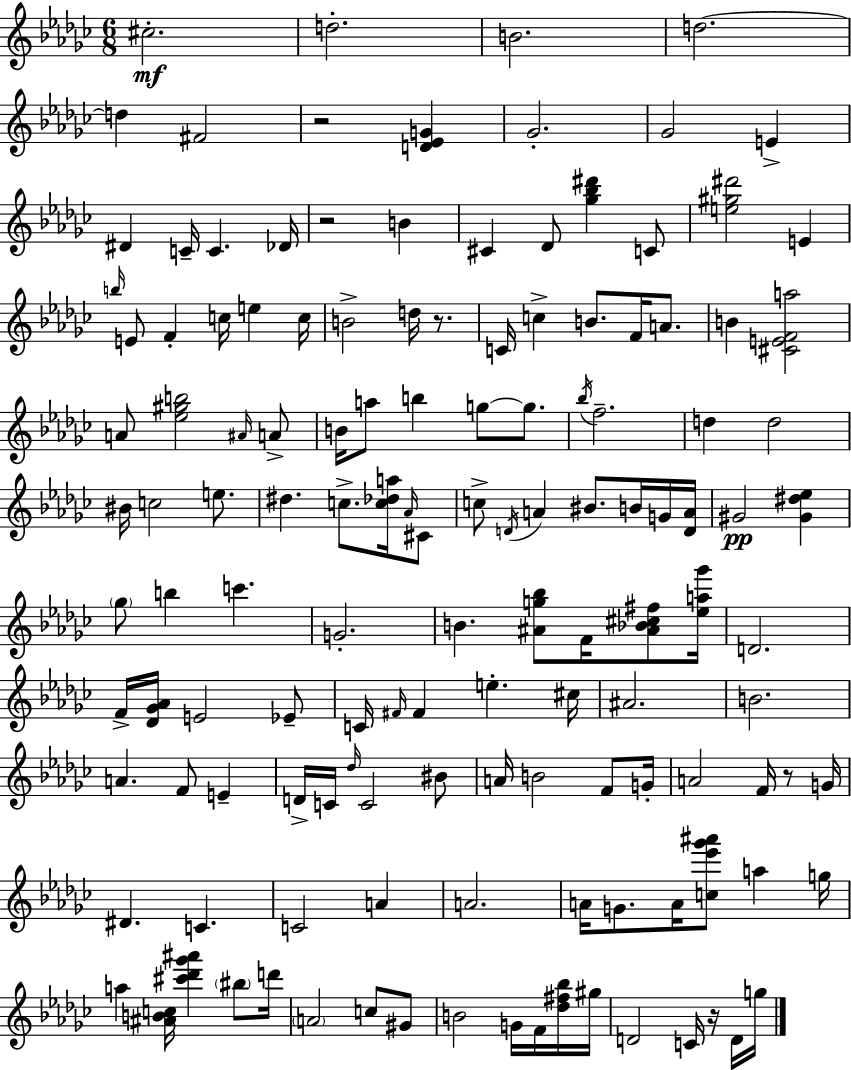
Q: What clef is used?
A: treble